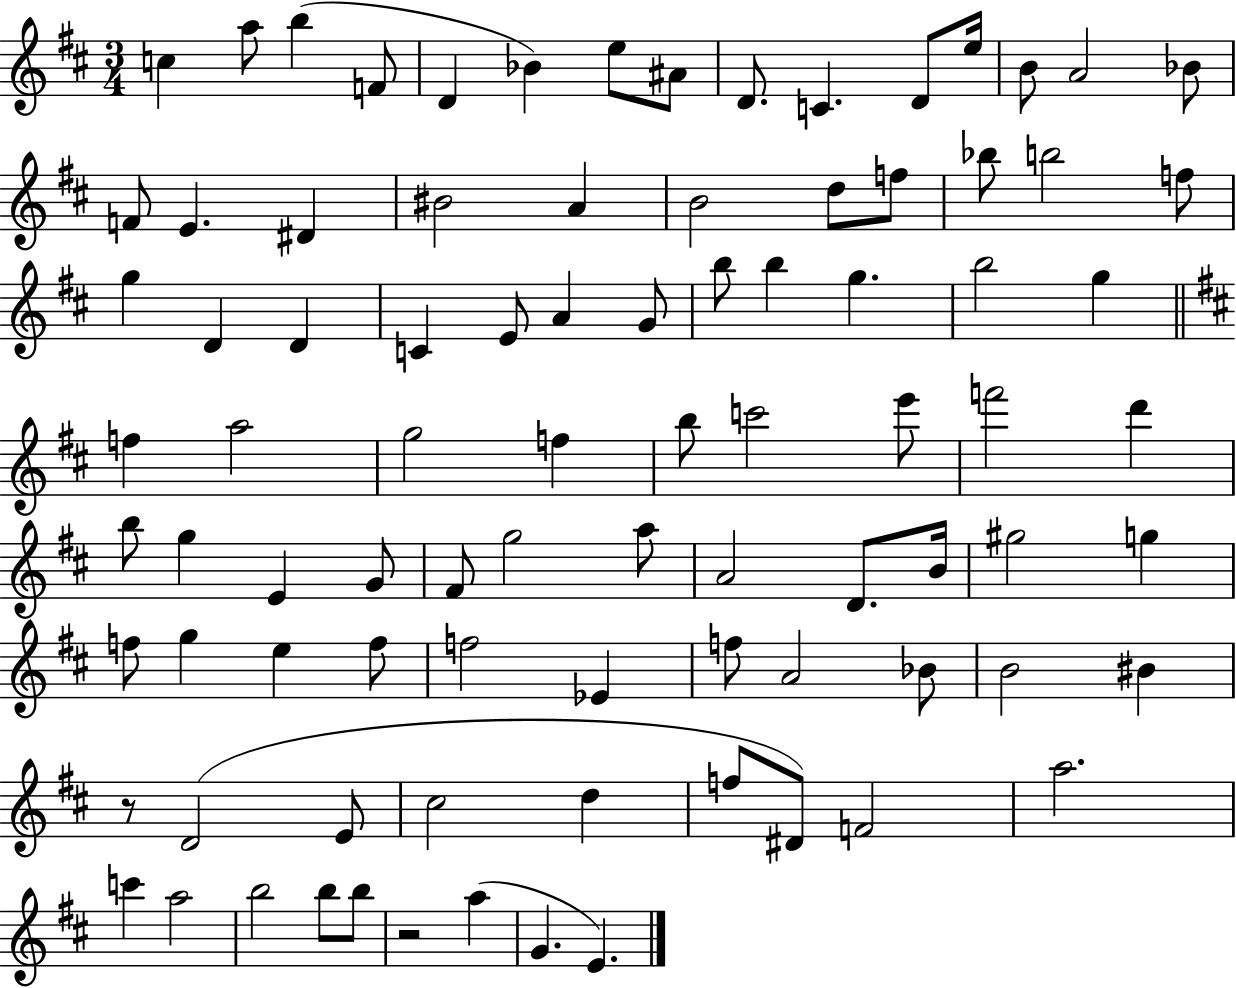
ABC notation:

X:1
T:
M:3/4
L:1/8
K:D
=c2 a (b2 =F | D2 _B2) e ^A | D3/2 =C3 D e/2 | B A4 _B |
=F E3 ^D2 | ^B4 A2 | B4 d =f | _b =b4 =f |
g2 D2 D2 | =C2 E A2 G | b b2 g3 | b4 g2 ||
K:D
=f2 a4 | g4 =f2 | b =c'4 e' | =f'4 d'2 |
b g2 E2 G | F g4 a | A4 D3/2 B/2 | ^g4 =g2 |
=f g2 e2 =f | =f4 _E2 | =f A4 _B | B4 ^B2 |
z (D4 E | c4 d2 | =f ^D) =F4 | a6 |
=c'2 a4 | b4 b b | z4 (a2 | G3 E3) |]